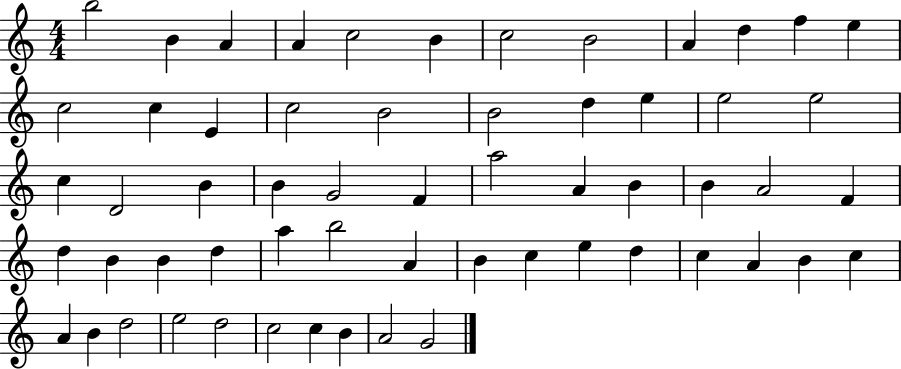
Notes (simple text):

B5/h B4/q A4/q A4/q C5/h B4/q C5/h B4/h A4/q D5/q F5/q E5/q C5/h C5/q E4/q C5/h B4/h B4/h D5/q E5/q E5/h E5/h C5/q D4/h B4/q B4/q G4/h F4/q A5/h A4/q B4/q B4/q A4/h F4/q D5/q B4/q B4/q D5/q A5/q B5/h A4/q B4/q C5/q E5/q D5/q C5/q A4/q B4/q C5/q A4/q B4/q D5/h E5/h D5/h C5/h C5/q B4/q A4/h G4/h